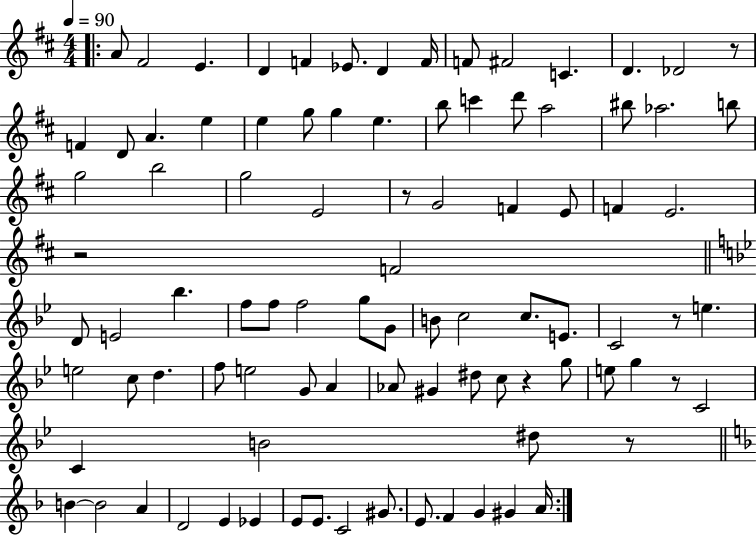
A4/e F#4/h E4/q. D4/q F4/q Eb4/e. D4/q F4/s F4/e F#4/h C4/q. D4/q. Db4/h R/e F4/q D4/e A4/q. E5/q E5/q G5/e G5/q E5/q. B5/e C6/q D6/e A5/h B#5/e Ab5/h. B5/e G5/h B5/h G5/h E4/h R/e G4/h F4/q E4/e F4/q E4/h. R/h F4/h D4/e E4/h Bb5/q. F5/e F5/e F5/h G5/e G4/e B4/e C5/h C5/e. E4/e. C4/h R/e E5/q. E5/h C5/e D5/q. F5/e E5/h G4/e A4/q Ab4/e G#4/q D#5/e C5/e R/q G5/e E5/e G5/q R/e C4/h C4/q B4/h D#5/e R/e B4/q B4/h A4/q D4/h E4/q Eb4/q E4/e E4/e. C4/h G#4/e. E4/e. F4/q G4/q G#4/q A4/s